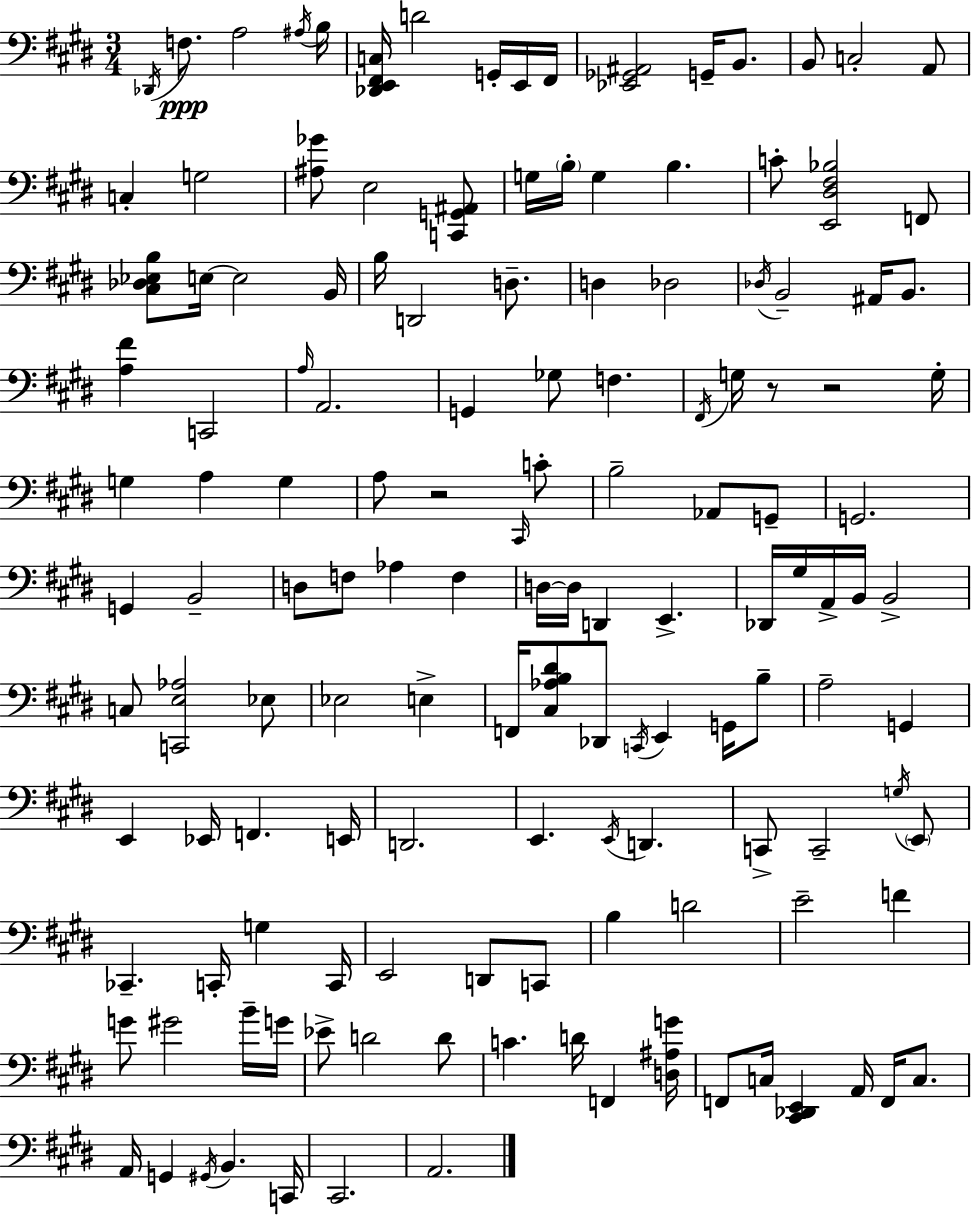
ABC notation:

X:1
T:
M:3/4
L:1/8
K:E clef=bass
{/_D,,/2} !ppp!=F,3/2 A,4 {/^A,/2} B,/2 | [_D,,E,,F,,=C,]/2 =D4 .=G,,/2 E,,/2 F,,/2 | [_E,,_G,,^A,,]4 !tenuto!=G,,/2 B,,3/2 | B,, .=C,4 A,, |
.=C,2 =G,4 | [^A,_G] E,4 [=C,,=G,,^A,,] | =G,/2 .B,/2 =G,2 B,3 | .=C [E,,D,F,_B,]4 =F,, |
[C,_D,_E,B,] =E,/2- =E,4 B,,/2 | B,/2 =D,,4 !tenuto!=D,3/2 | =D,2 _D,4 | {/_D,/2} !tenuto!B,,4 ^A,,/2 B,,3/2 |
[A,F]2 =C,,4 | {A,/2} A,,6 | =G,,2 _G, =F,3 | {/F,,/2} =G,/2 z z4 .=G,/2 |
=G,2 A,2 =G,2 | A, z4 {C,,/2} .=C | !tenuto!B,4 _A,, !tenuto!=G,, | =G,,6 |
=G,,2 !tenuto!B,,4 | =D, =F, _A,2 =F,2 | =D,/2- =D,/2 =D,,2 !accent!E,,3 | _D,,/2 G,/2 !accent!A,,/2 B,,/2 !accent!B,,4 |
=C, [=C,,E,_A,]4 _E, | _E,4 !accent!=E,2 | =F,,/2 [C,_A,B,D] _D,, {/=C,,/2} E,,2 =G,,/2 !tenuto!B, | !tenuto!A,4 =G,,2 |
E,,2 _E,,/2 =F,,3 =E,,/2 | =D,,6 | E,,3 {/E,,/2} =D,,3 | !accent!=C,, !tenuto!=C,,4 {/=G,/2} E,, |
!tenuto!_C,,3 .=C,,/2 =G,2 =C,,/2 | E,,4 =D,, =C,, | B,2 =D4 | !tenuto!E4 =F2 |
=G ^G4 !tenuto!B/2 =G/2 | !accent!_E =D4 =D | =C3 =D/2 =F,,2 [=D,^A,=G]/2 | =F,, =C,/2 [^C,,_D,,E,,]2 A,,/2 =F,,/2 =C,3/2 |
A,,/2 =G,,2 {/^G,,/2} B,,3 =C,,/2 | C,,6 | A,,6 |]